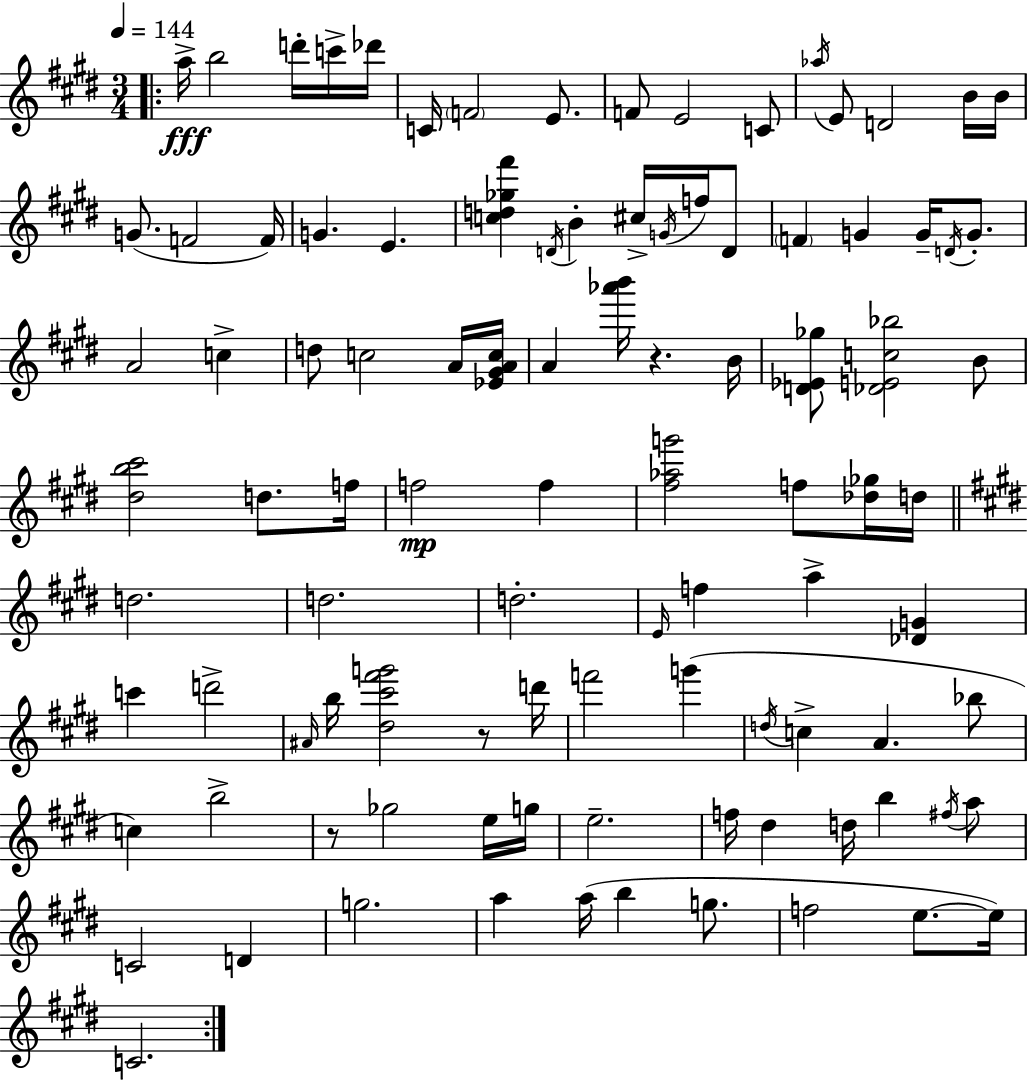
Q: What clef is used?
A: treble